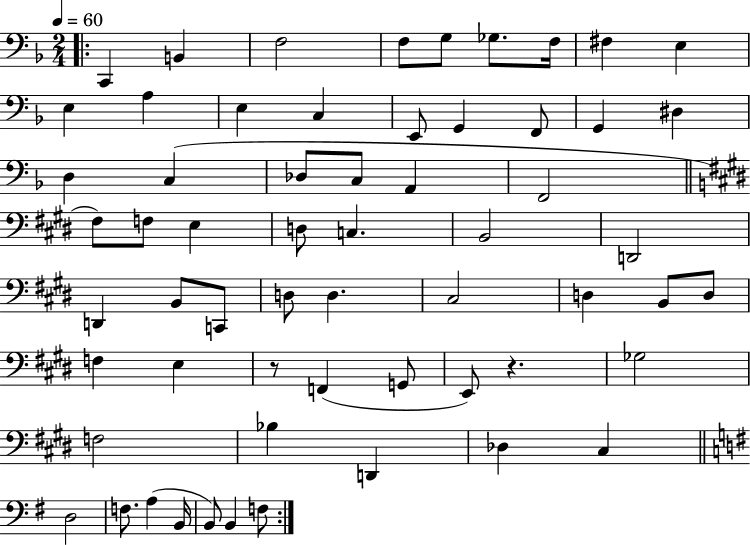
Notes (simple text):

C2/q B2/q F3/h F3/e G3/e Gb3/e. F3/s F#3/q E3/q E3/q A3/q E3/q C3/q E2/e G2/q F2/e G2/q D#3/q D3/q C3/q Db3/e C3/e A2/q F2/h F#3/e F3/e E3/q D3/e C3/q. B2/h D2/h D2/q B2/e C2/e D3/e D3/q. C#3/h D3/q B2/e D3/e F3/q E3/q R/e F2/q G2/e E2/e R/q. Gb3/h F3/h Bb3/q D2/q Db3/q C#3/q D3/h F3/e. A3/q B2/s B2/e B2/q F3/e